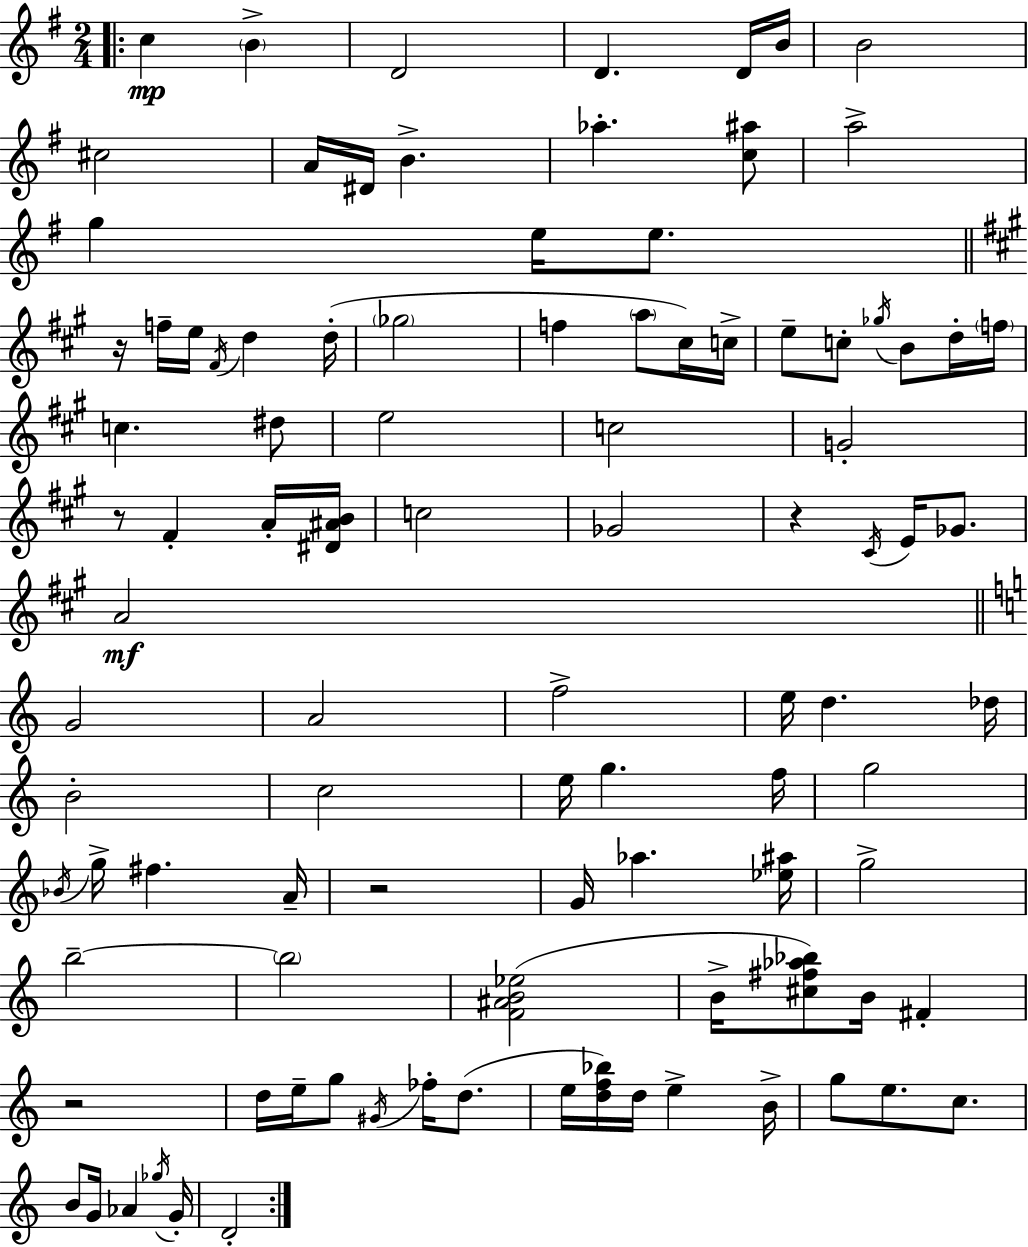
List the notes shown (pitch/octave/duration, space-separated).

C5/q B4/q D4/h D4/q. D4/s B4/s B4/h C#5/h A4/s D#4/s B4/q. Ab5/q. [C5,A#5]/e A5/h G5/q E5/s E5/e. R/s F5/s E5/s {F#4/s} D5/q D5/s Gb5/h F5/q A5/e C#5/s C5/s E5/e C5/e {Gb5/s} B4/e D5/s F5/s C5/q. D#5/e E5/h C5/h G4/h R/e F#4/q A4/s [D#4,A#4,B4]/s C5/h Gb4/h R/q {C#4/s} E4/s Gb4/e. A4/h G4/h A4/h F5/h E5/s D5/q. Db5/s B4/h C5/h E5/s G5/q. F5/s G5/h {Bb4/s} G5/s F#5/q. A4/s R/h G4/s Ab5/q. [Eb5,A#5]/s G5/h B5/h B5/h [F4,A#4,B4,Eb5]/h B4/s [C#5,F#5,Ab5,Bb5]/e B4/s F#4/q R/h D5/s E5/s G5/e {G#4/s} Fb5/s D5/e. E5/s [D5,F5,Bb5]/s D5/s E5/q B4/s G5/e E5/e. C5/e. B4/e G4/s Ab4/q {Gb5/s} G4/s D4/h